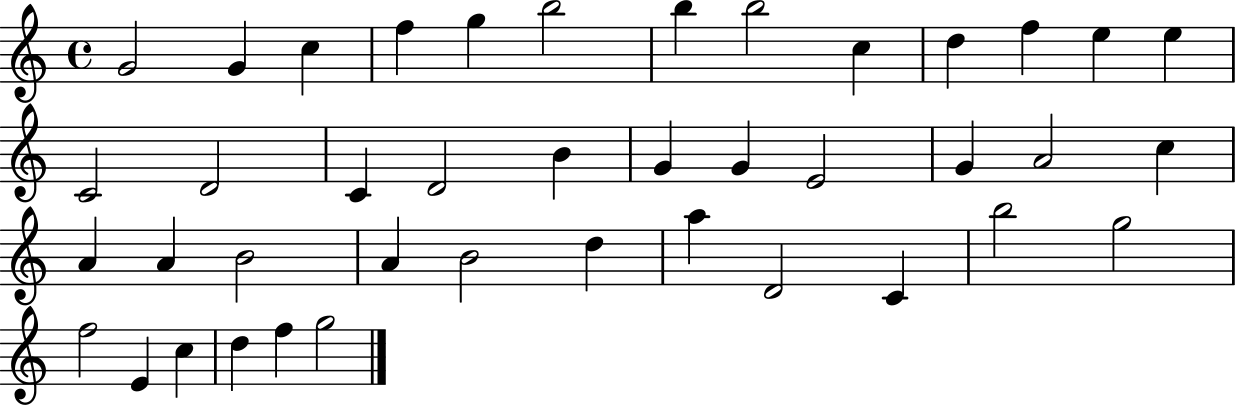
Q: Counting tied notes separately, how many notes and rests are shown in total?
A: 41